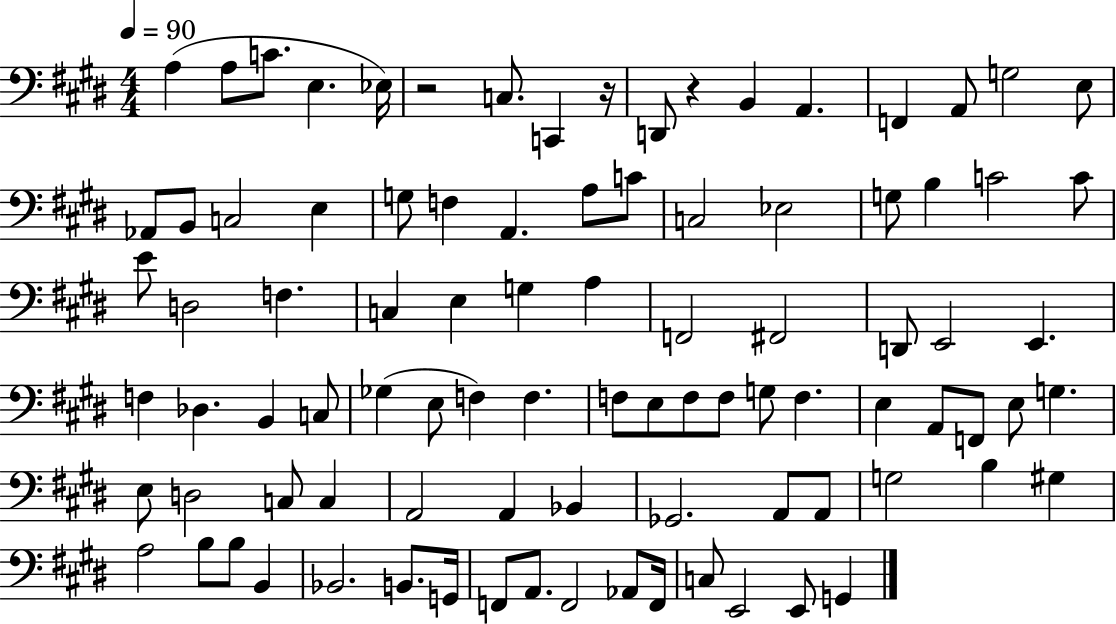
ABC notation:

X:1
T:
M:4/4
L:1/8
Q:1/4=90
K:E clef=bass
(A,2 A, =C3/2 E,3 _E,/2) | z4 =C,3/2 =C,,2 z/2 | =D,, z2 B,,2 A,,3 | =F,,2 A,, =G,4 E, |
_A,, B,, =C,4 E,2 | =G, =F,2 A,,3 A, =C | =C,4 _E,4 | =G, B,2 =C4 =C |
E =D,4 =F,3 | =C,2 E,2 =G,2 A,2 | =F,,4 ^F,,4 | =D,, E,,4 E,,3 |
=F,2 _D,3 B,,2 =C, | (_G,2 E, =F,2) =F,3 | =F, E, =F, =F, =G, =F,3 | E,2 A,, =F,, E, =G,3 |
E, =D,4 =C, =C,2 | A,,4 A,,2 _B,,2 | _G,,6 A,, A,, | =G,4 B,2 ^G,2 |
A,4 B, B, B,,2 | _B,,6 =B,,3/2 =G,,/2 | =F,, A,,3/2 =F,,4 _A,, =F,,/2 | =C, E,,4 E,, =G,,2 |]